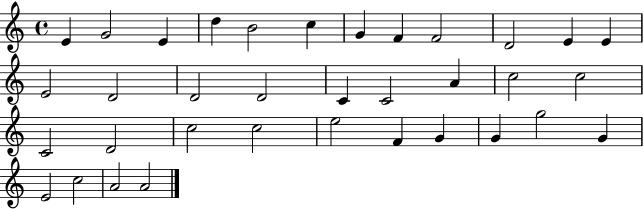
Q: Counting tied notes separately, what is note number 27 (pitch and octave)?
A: F4